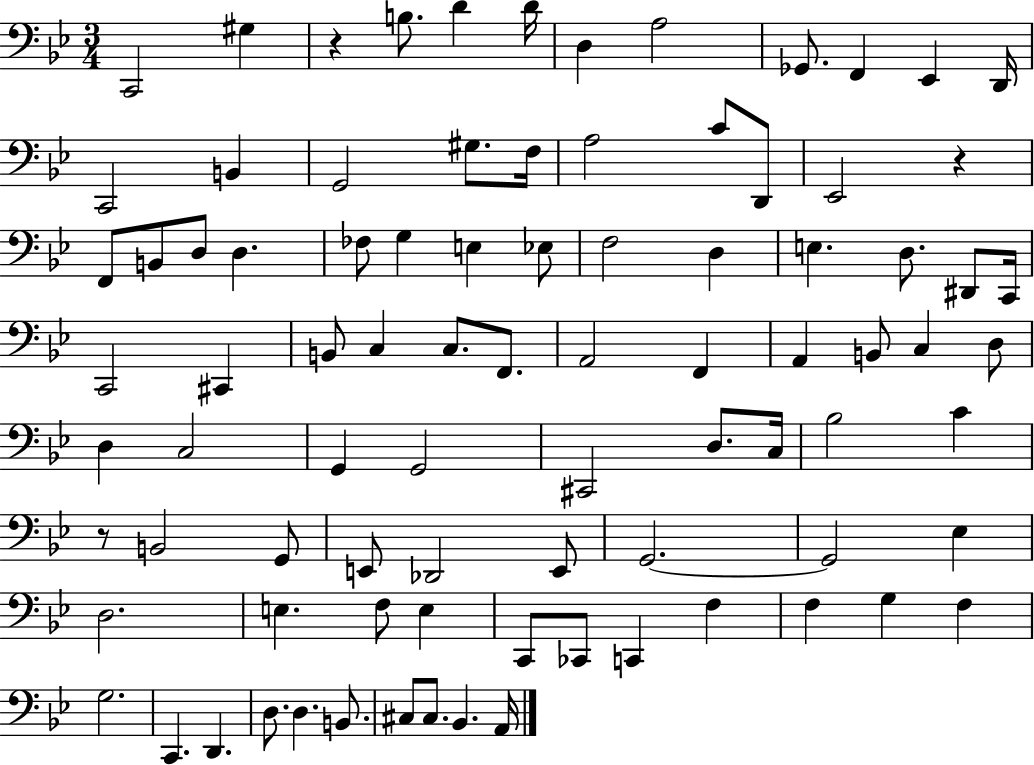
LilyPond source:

{
  \clef bass
  \numericTimeSignature
  \time 3/4
  \key bes \major
  c,2 gis4 | r4 b8. d'4 d'16 | d4 a2 | ges,8. f,4 ees,4 d,16 | \break c,2 b,4 | g,2 gis8. f16 | a2 c'8 d,8 | ees,2 r4 | \break f,8 b,8 d8 d4. | fes8 g4 e4 ees8 | f2 d4 | e4. d8. dis,8 c,16 | \break c,2 cis,4 | b,8 c4 c8. f,8. | a,2 f,4 | a,4 b,8 c4 d8 | \break d4 c2 | g,4 g,2 | cis,2 d8. c16 | bes2 c'4 | \break r8 b,2 g,8 | e,8 des,2 e,8 | g,2.~ | g,2 ees4 | \break d2. | e4. f8 e4 | c,8 ces,8 c,4 f4 | f4 g4 f4 | \break g2. | c,4. d,4. | d8. d4. b,8. | cis8 cis8. bes,4. a,16 | \break \bar "|."
}